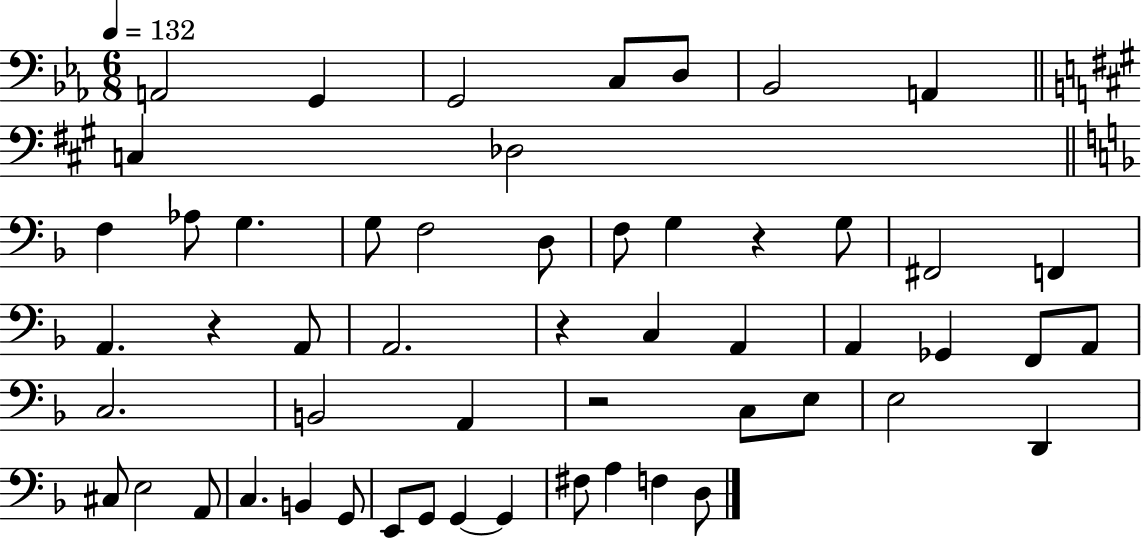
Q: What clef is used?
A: bass